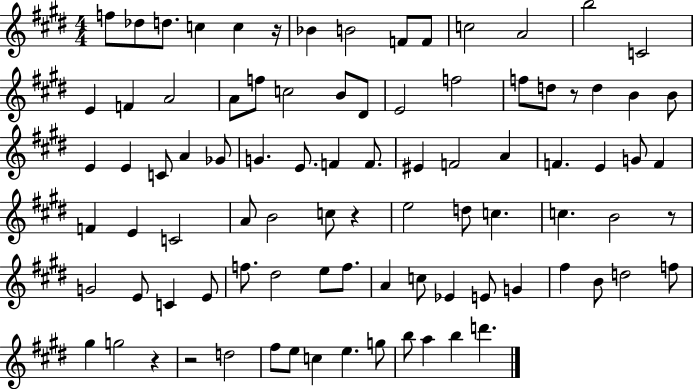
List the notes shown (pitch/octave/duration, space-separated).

F5/e Db5/e D5/e. C5/q C5/q R/s Bb4/q B4/h F4/e F4/e C5/h A4/h B5/h C4/h E4/q F4/q A4/h A4/e F5/e C5/h B4/e D#4/e E4/h F5/h F5/e D5/e R/e D5/q B4/q B4/e E4/q E4/q C4/e A4/q Gb4/e G4/q. E4/e. F4/q F4/e. E#4/q F4/h A4/q F4/q. E4/q G4/e F4/q F4/q E4/q C4/h A4/e B4/h C5/e R/q E5/h D5/e C5/q. C5/q. B4/h R/e G4/h E4/e C4/q E4/e F5/e. D#5/h E5/e F5/e. A4/q C5/e Eb4/q E4/e G4/q F#5/q B4/e D5/h F5/e G#5/q G5/h R/q R/h D5/h F#5/e E5/e C5/q E5/q. G5/e B5/e A5/q B5/q D6/q.